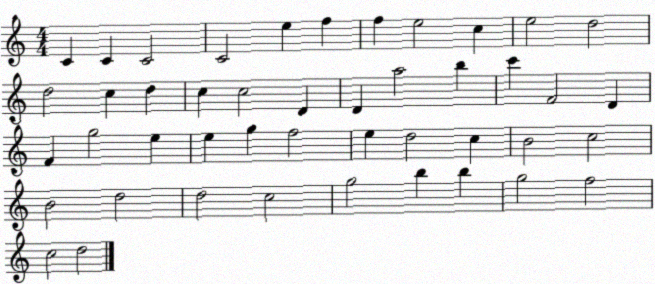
X:1
T:
M:4/4
L:1/8
K:C
C2 C2 C4 | C4 e2 f2 | f2 e4 c2 | e4 d4 |
d4 c2 d2 | c2 c4 D2 | D2 a4 b2 | c'2 F4 D2 |
F2 g4 e2 | e2 g2 f4 | e2 d4 c2 | B4 c4 |
B4 d4 | d4 c4 | g4 b2 b2 | g4 f4 |
c4 d4 |]